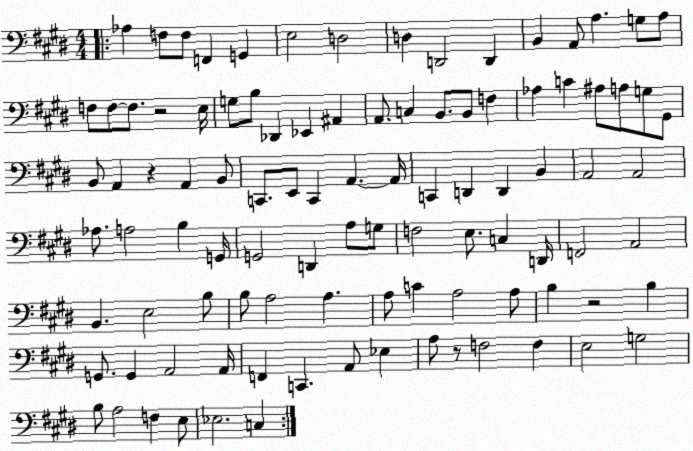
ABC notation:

X:1
T:
M:4/4
L:1/8
K:E clef=bass
|: _A,2 =F, =F, =F,,2 =G,,2 | E,4 =D,4 | =D,2 =D,,4 =D,,2 | B,,2 A,, A,3 =G, A, |
=F, =F,- =F,3/2 z4 E,/2 | =G, B, _D,,2 _E,,2 ^A,,2 | A,,3/2 =C,2 B,,3/2 B,, =F,2 | _A,2 =C2 ^A, =A, =G, ^G,, |
B,, A,,2 z2 A,,2 B,, | =C,,3/2 E,, =C,,2 A,,3- A,,/2 | =C,,2 =D,,2 =D,,2 B,,2 | A,,4 A,,4 |
_A,3/2 =A,4 B,2 =G,,/2 | =G,,4 =D,,2 A, =G, | =F,4 E,3/2 =C,2 =D,,/2 | =F,,4 A,,4 |
B,,3 E,4 B, | B, A,4 A,3 | A, =C2 A,4 A, | B,2 z4 B,2 |
=G,,3/2 =G,,2 A,,4 A,,/2 | =F,,2 =C,,3 A,, _E,2 | A, z =F,4 =F,2 | E,4 =G,4 |
B, A,4 =F,2 E, | _E,6 =C,2 :|